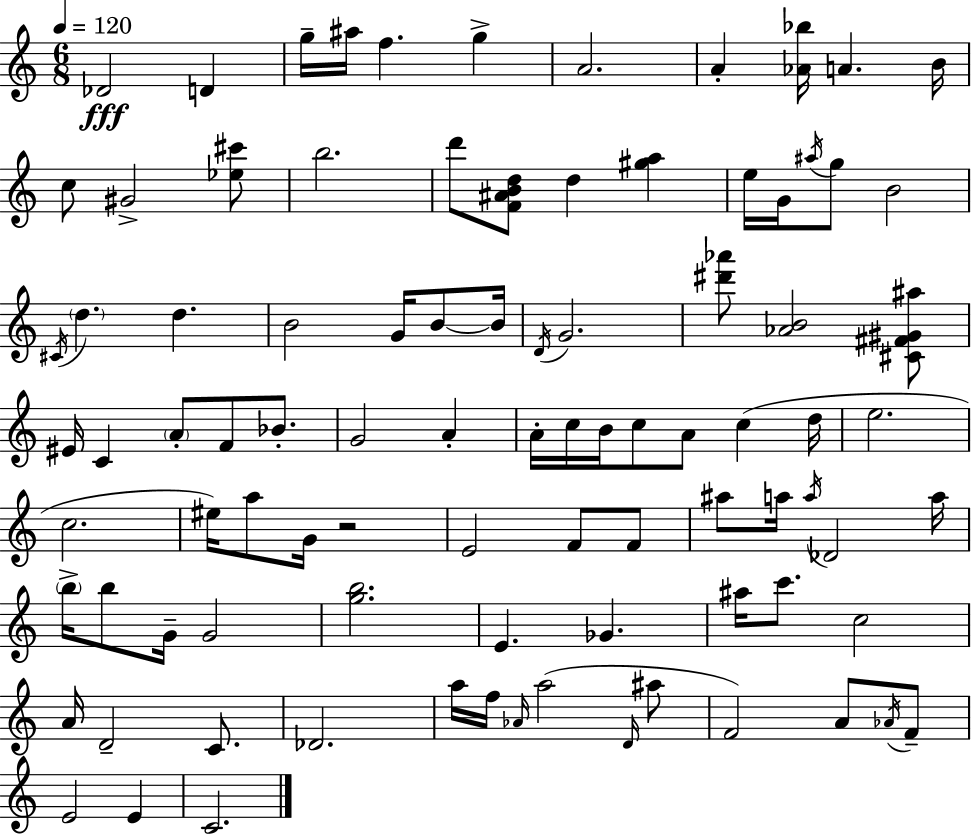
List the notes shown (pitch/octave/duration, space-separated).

Db4/h D4/q G5/s A#5/s F5/q. G5/q A4/h. A4/q [Ab4,Bb5]/s A4/q. B4/s C5/e G#4/h [Eb5,C#6]/e B5/h. D6/e [F4,A#4,B4,D5]/e D5/q [G#5,A5]/q E5/s G4/s {A#5/s} G5/e B4/h {C#4/s} D5/q. D5/q. B4/h G4/s B4/e B4/s {D4/s} G4/h. [D#6,Ab6]/e [Ab4,B4]/h [C#4,F#4,G#4,A#5]/e E#4/s C4/q A4/e F4/e Bb4/e. G4/h A4/q A4/s C5/s B4/s C5/e A4/e C5/q D5/s E5/h. C5/h. E#5/s A5/e G4/s R/h E4/h F4/e F4/e A#5/e A5/s {A5/s} Db4/h A5/s B5/s B5/e G4/s G4/h [G5,B5]/h. E4/q. Gb4/q. A#5/s C6/e. C5/h A4/s D4/h C4/e. Db4/h. A5/s F5/s {Ab4/s} A5/h {D4/s} A#5/e F4/h A4/e {Ab4/s} F4/e E4/h E4/q C4/h.